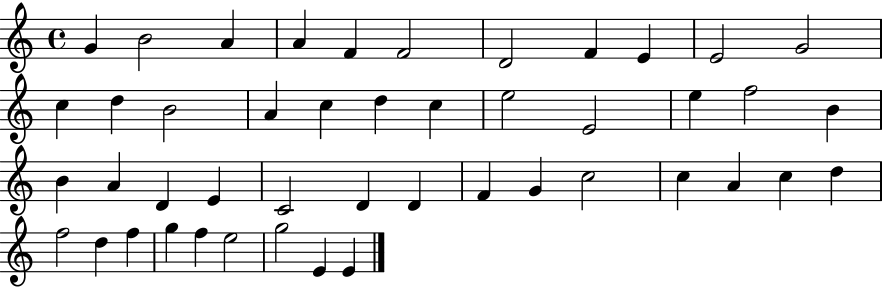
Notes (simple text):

G4/q B4/h A4/q A4/q F4/q F4/h D4/h F4/q E4/q E4/h G4/h C5/q D5/q B4/h A4/q C5/q D5/q C5/q E5/h E4/h E5/q F5/h B4/q B4/q A4/q D4/q E4/q C4/h D4/q D4/q F4/q G4/q C5/h C5/q A4/q C5/q D5/q F5/h D5/q F5/q G5/q F5/q E5/h G5/h E4/q E4/q